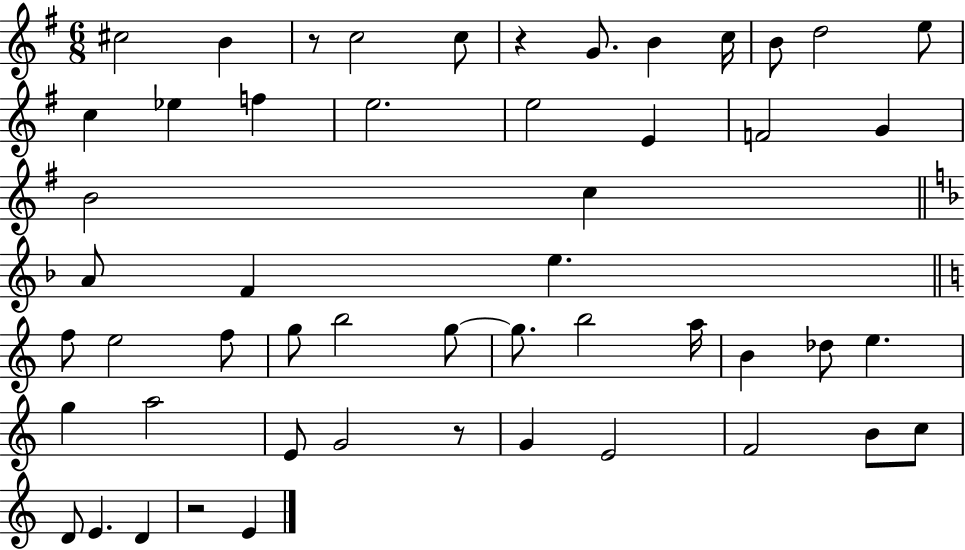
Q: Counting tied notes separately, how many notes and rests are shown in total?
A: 52